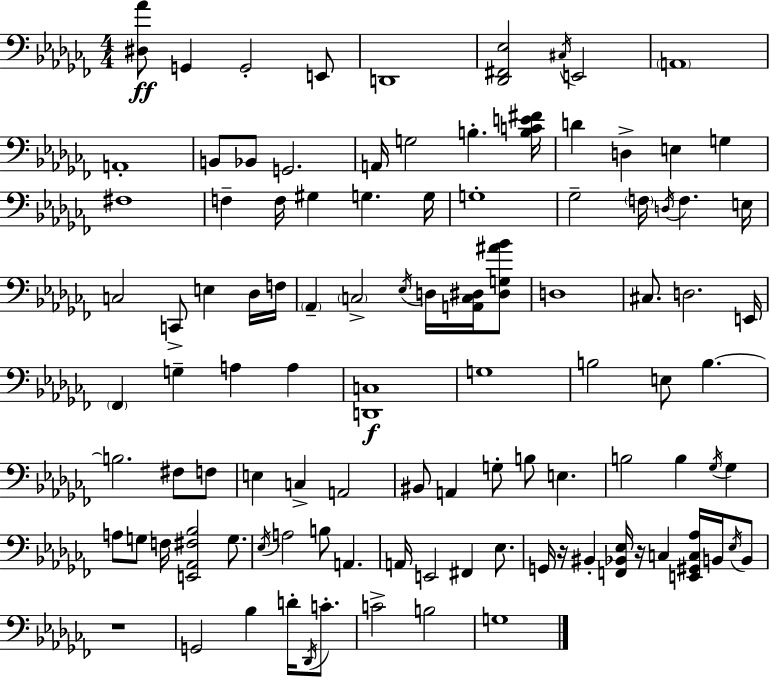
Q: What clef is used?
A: bass